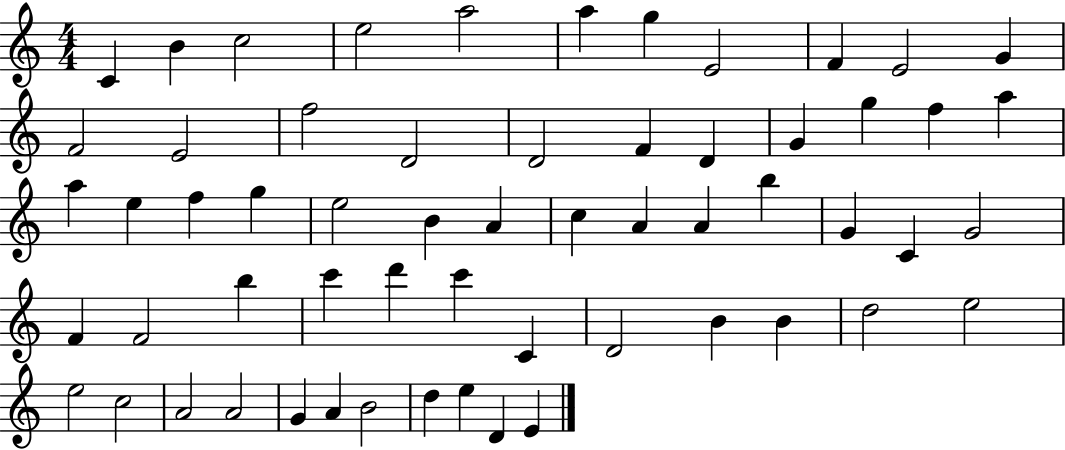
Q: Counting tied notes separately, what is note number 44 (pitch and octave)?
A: D4